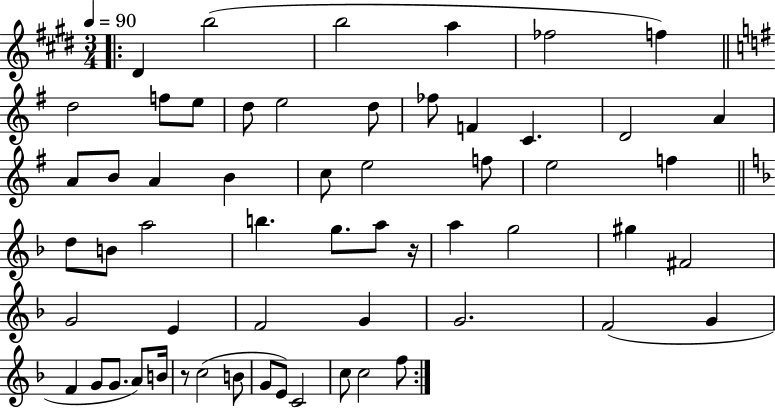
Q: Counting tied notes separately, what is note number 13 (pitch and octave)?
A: Fb5